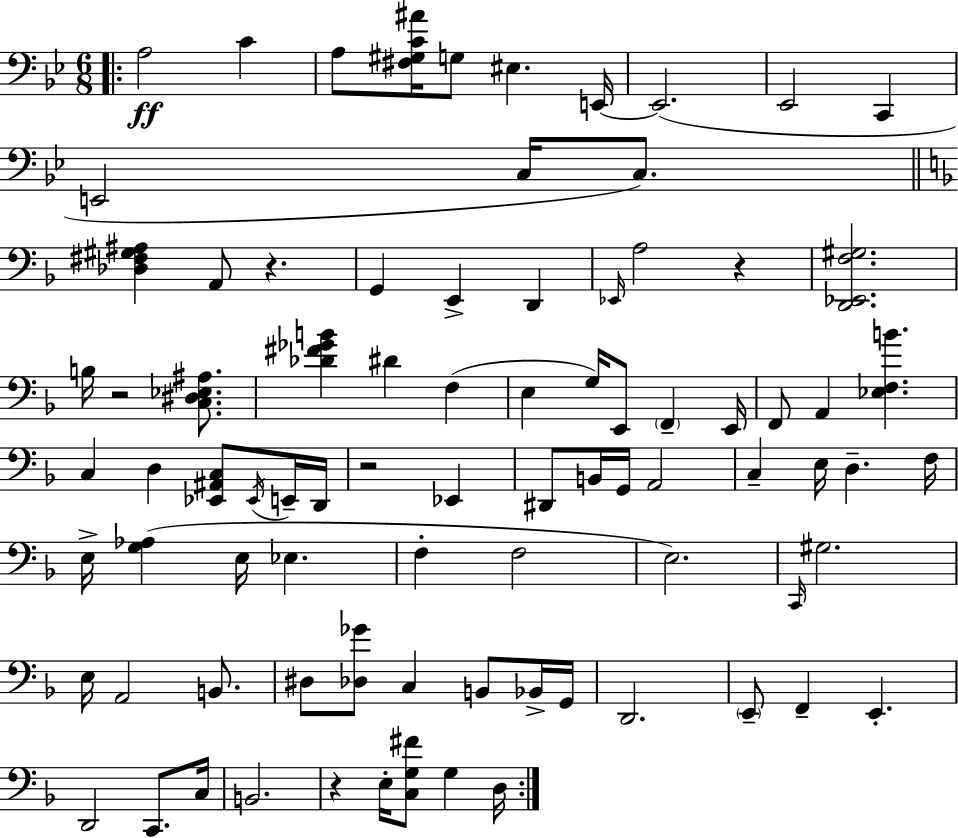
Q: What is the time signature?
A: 6/8